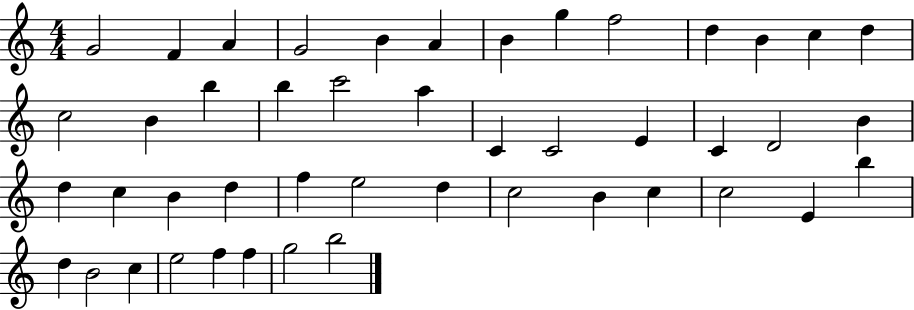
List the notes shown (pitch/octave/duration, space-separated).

G4/h F4/q A4/q G4/h B4/q A4/q B4/q G5/q F5/h D5/q B4/q C5/q D5/q C5/h B4/q B5/q B5/q C6/h A5/q C4/q C4/h E4/q C4/q D4/h B4/q D5/q C5/q B4/q D5/q F5/q E5/h D5/q C5/h B4/q C5/q C5/h E4/q B5/q D5/q B4/h C5/q E5/h F5/q F5/q G5/h B5/h